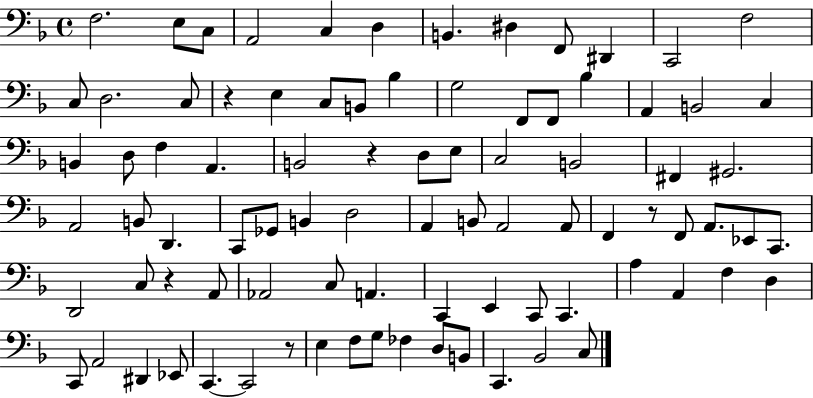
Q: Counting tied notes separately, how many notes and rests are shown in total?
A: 87